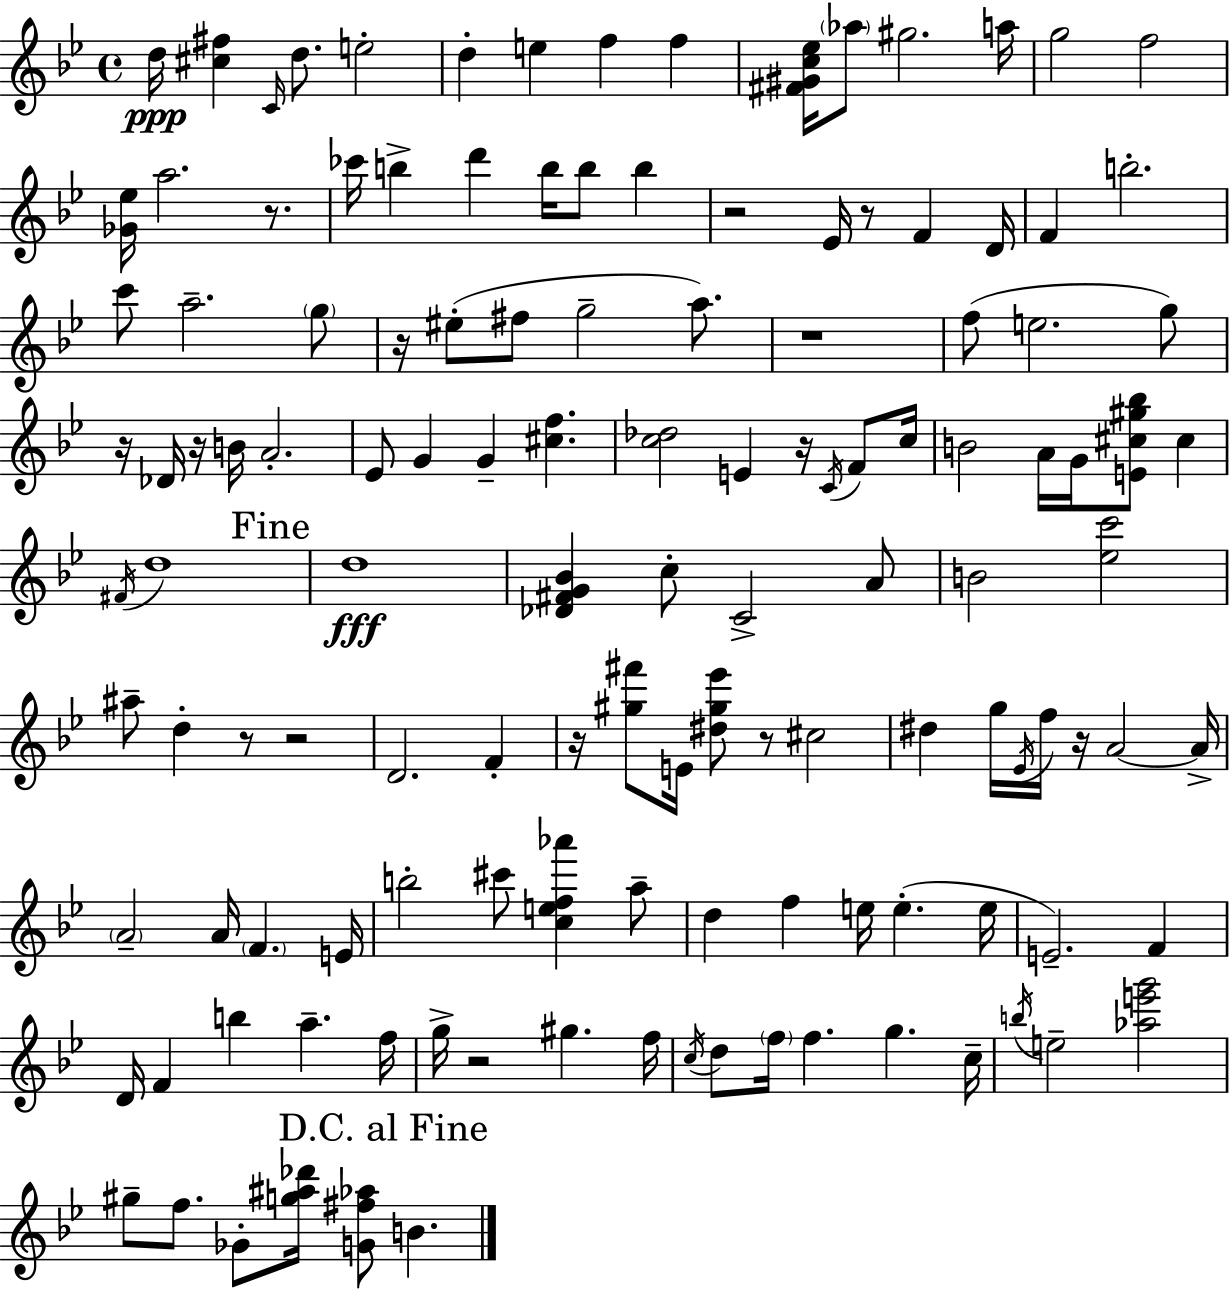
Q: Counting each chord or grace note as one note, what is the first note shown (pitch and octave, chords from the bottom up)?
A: D5